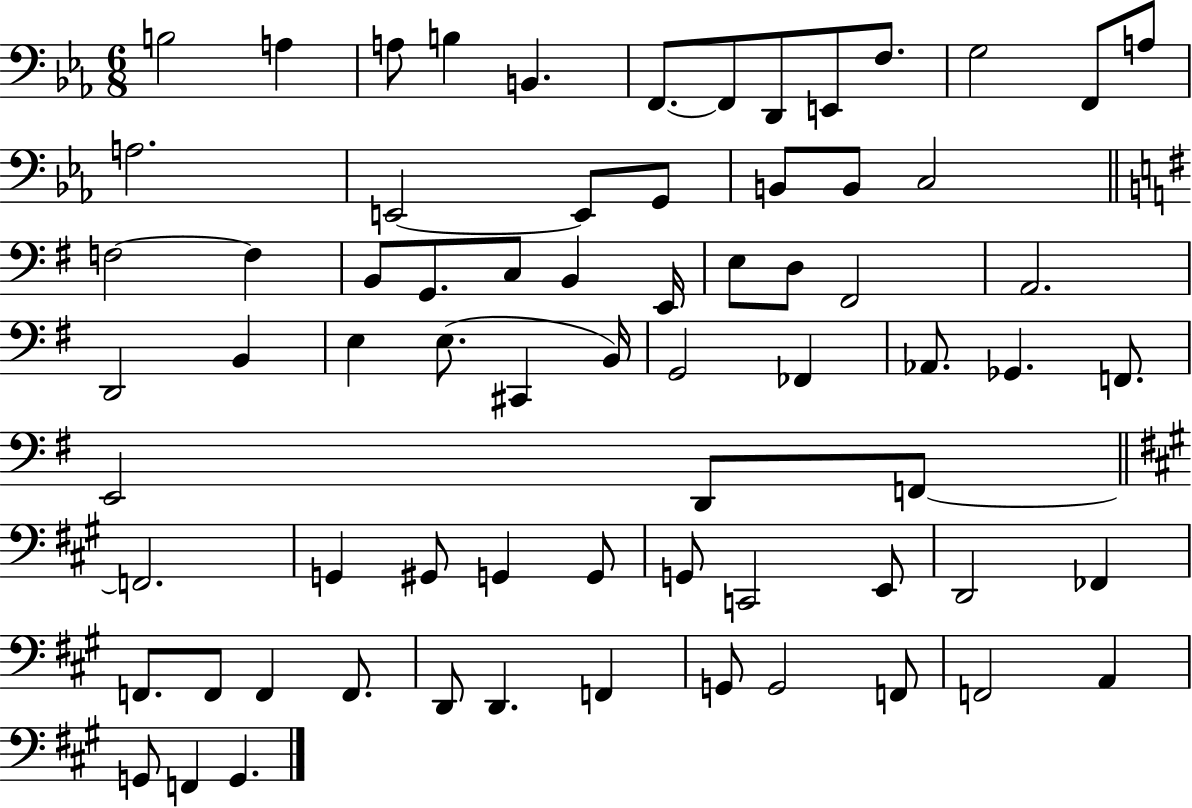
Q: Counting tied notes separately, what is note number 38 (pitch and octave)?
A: G2